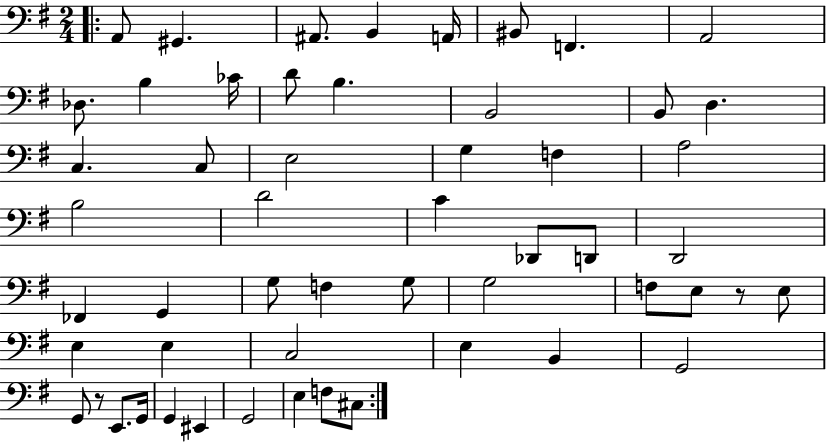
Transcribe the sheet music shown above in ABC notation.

X:1
T:
M:2/4
L:1/8
K:G clef=bass
|: A,, ^G,,3 | ^A,,3/2 B,,2 =A,,/2 | ^B,, =F,,3 | A,,4 |
_D,3/2 B,2 _C/2 | D B,3 | B,,4 | B,, D,3 |
C,3 C, | E,4 | G,2 =F,2 | A,4 |
B,4 | D4 | C2 _D,, =D,, | D,,4 |
_F,,2 G,,2 | G, =F,2 G, | G,4 | =F, E, z E, |
E,2 E,2 | C,4 | E,2 B,,2 | G,,4 |
G,, z E,,3/2 G,,/2 | G,,2 ^E,,2 | G,,4 | E,2 =F, ^C, :|